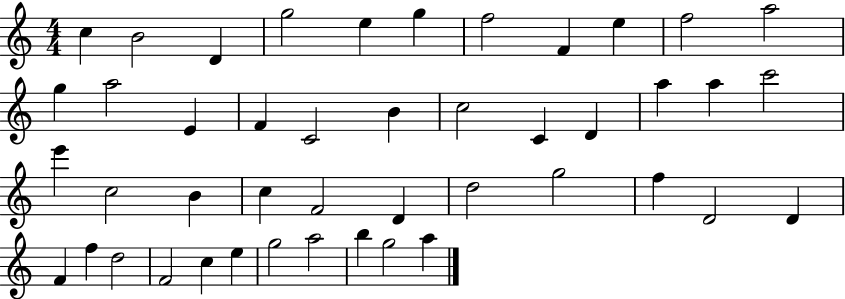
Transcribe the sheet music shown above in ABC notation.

X:1
T:
M:4/4
L:1/8
K:C
c2 B4 D2 | g4 e2 g2 | f4 F2 e2 | f4 a4 |
g2 a4 E2 | F2 C4 B2 | c4 C2 D2 | a2 a2 c'4 |
e'2 c4 B2 | c2 F4 D2 | d4 g4 | f2 D4 D2 |
F2 f2 d4 | F4 c2 e2 | g4 a4 | b2 g4 a2 |]